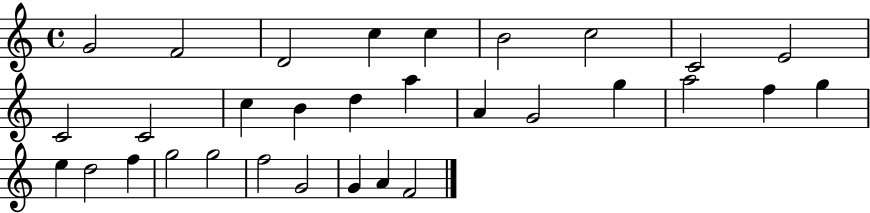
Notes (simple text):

G4/h F4/h D4/h C5/q C5/q B4/h C5/h C4/h E4/h C4/h C4/h C5/q B4/q D5/q A5/q A4/q G4/h G5/q A5/h F5/q G5/q E5/q D5/h F5/q G5/h G5/h F5/h G4/h G4/q A4/q F4/h